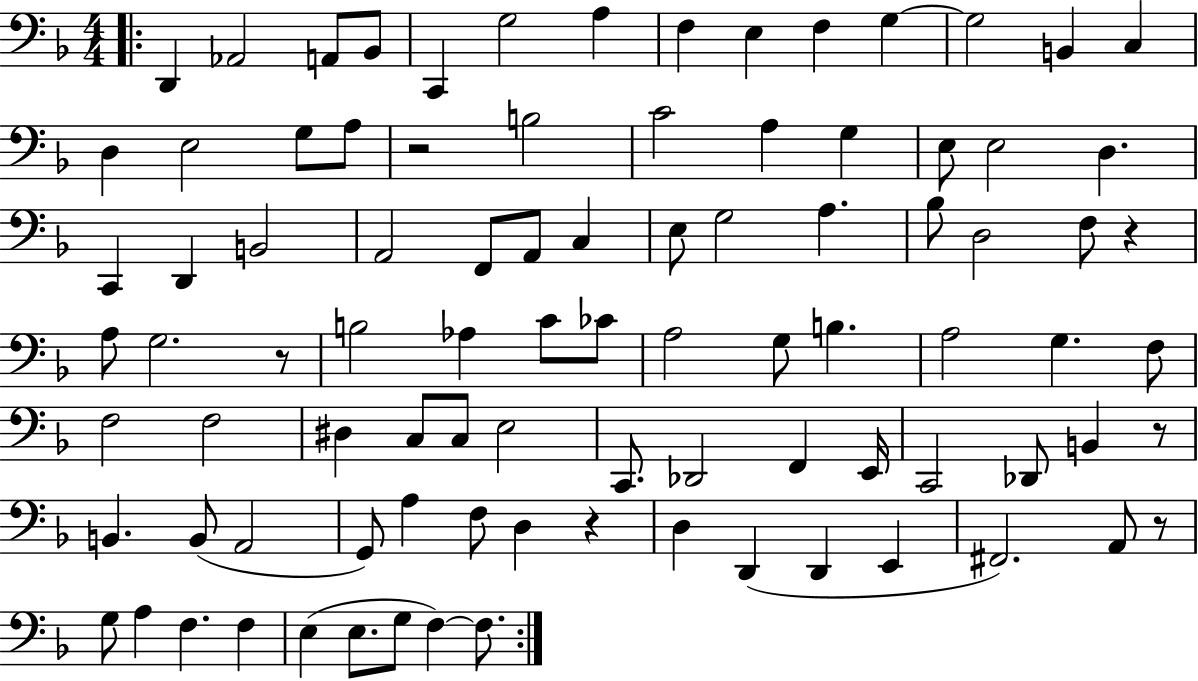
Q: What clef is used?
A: bass